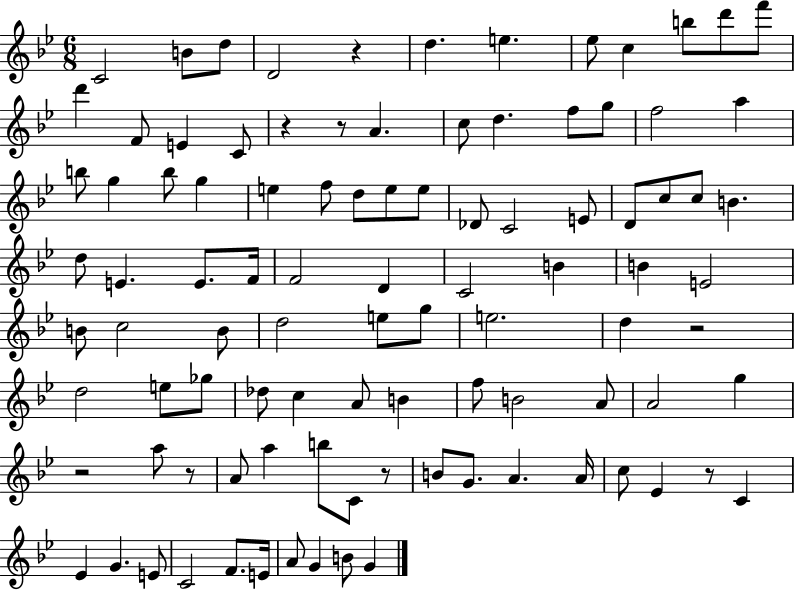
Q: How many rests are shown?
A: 8